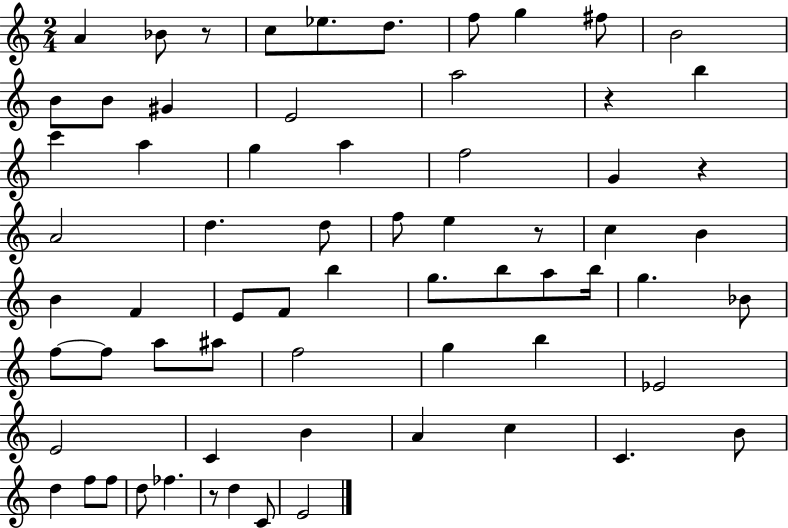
{
  \clef treble
  \numericTimeSignature
  \time 2/4
  \key c \major
  a'4 bes'8 r8 | c''8 ees''8. d''8. | f''8 g''4 fis''8 | b'2 | \break b'8 b'8 gis'4 | e'2 | a''2 | r4 b''4 | \break c'''4 a''4 | g''4 a''4 | f''2 | g'4 r4 | \break a'2 | d''4. d''8 | f''8 e''4 r8 | c''4 b'4 | \break b'4 f'4 | e'8 f'8 b''4 | g''8. b''8 a''8 b''16 | g''4. bes'8 | \break f''8~ f''8 a''8 ais''8 | f''2 | g''4 b''4 | ees'2 | \break e'2 | c'4 b'4 | a'4 c''4 | c'4. b'8 | \break d''4 f''8 f''8 | d''8 fes''4. | r8 d''4 c'8 | e'2 | \break \bar "|."
}